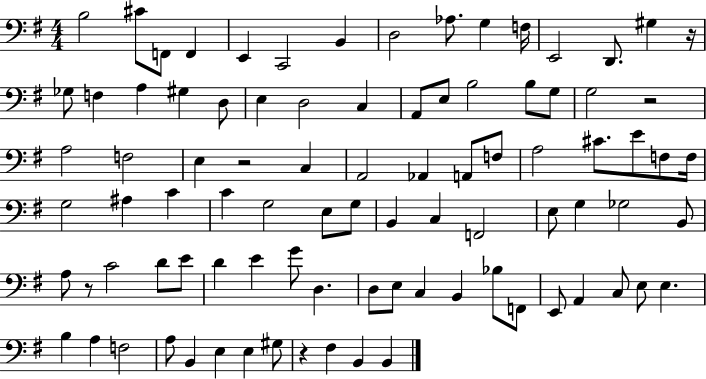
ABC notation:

X:1
T:
M:4/4
L:1/8
K:G clef=bass
B,4 ^C =F,, =F,,2 | E,,2 C,,4 B,,2 | D,4 _A,3/2 G,2 =F,/2 | E,,4 D,,3/2 ^G,2 z/2 |
_G, =F,2 A,2 ^G,2 D, | E,2 D,4 C,2 | A,, E, B,4 B, G, | G,4 z4 |
A,4 =F,4 | E,2 z4 C,2 | A,,4 _A,,2 =A,, =F, | A,4 ^C3/2 E =F, =F,/2 |
G,4 ^A,2 C2 | C2 G,4 E, G, | B,,2 C,2 =F,,4 | E, G,2 _G,4 B,, |
A, z C4 D E | D2 E2 G D,3 | D, E, C,2 B,,2 _B, =F,, | E,, A,,2 C, E, E,3 |
B,2 A,2 =F,4 | A, B,,2 E,2 E,2 ^G, | z2 F,2 B,,2 B,,2 |]